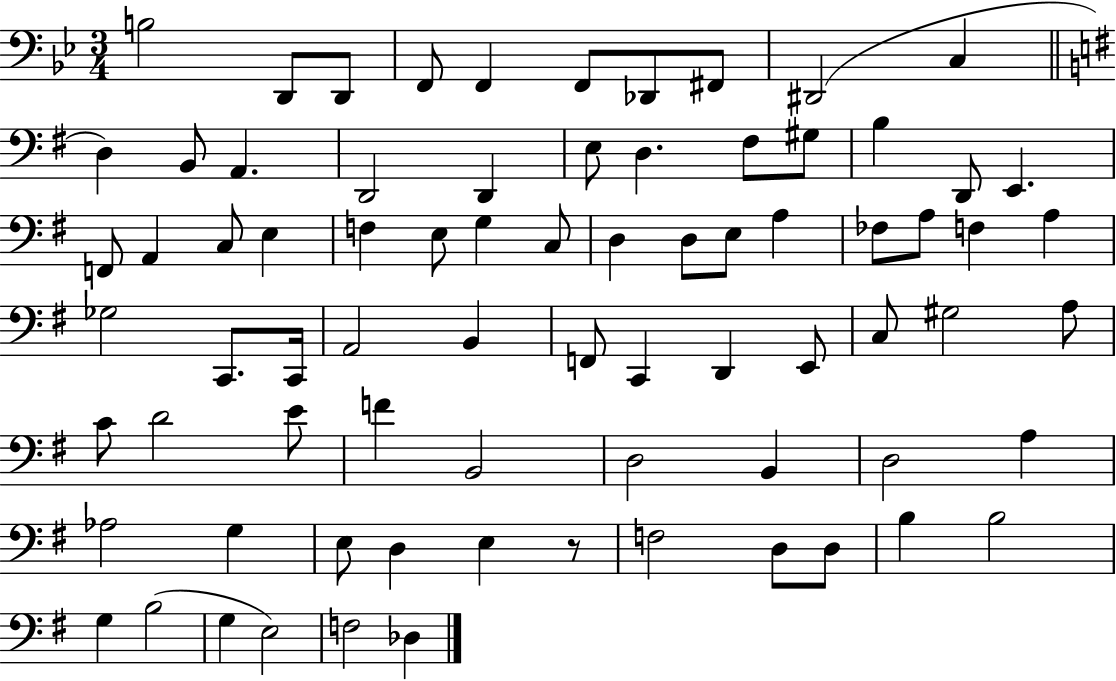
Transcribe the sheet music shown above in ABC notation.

X:1
T:
M:3/4
L:1/8
K:Bb clef=bass
=B,4 D,, D,, | F,, F,,2 F,, _D,, ^F,, | (^D,,4 C,2 ||
K:G clef=bass
D,2) B,, A,,3 | D,,4 D,,2 | E, D,3 F, ^G, | B,2 D,, E,,3 |
=F,, A,,2 C, E,2 | =F,2 E, G,2 C, | D,2 D, E, A,2 | _F, A, =F,2 A,2 |
_G,4 C,,3/2 C,,/2 | A,,4 B,,2 | =F,, C,,2 D,,2 E,, | C, ^G,4 A, |
C D4 E | =F2 B,,4 | D,4 B,,2 | D,4 A,2 |
_A,4 G,2 | E, D,2 E,2 z | =F,4 D, D, | B,2 B,4 |
G,2 (B,4 | G,2 E,4) | =F,4 _D,2 |]